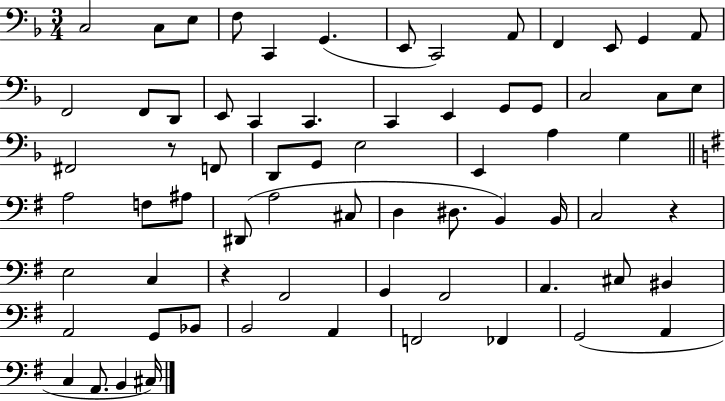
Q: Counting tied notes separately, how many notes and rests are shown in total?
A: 69